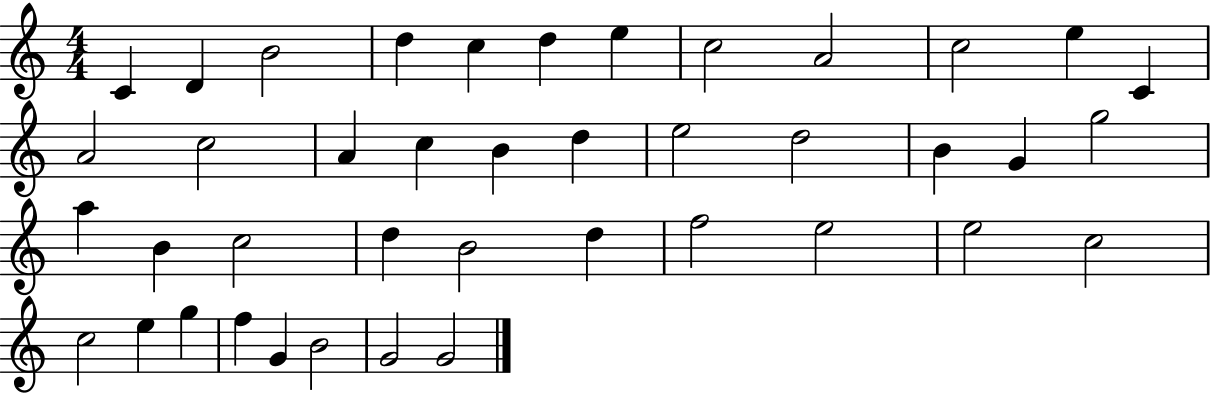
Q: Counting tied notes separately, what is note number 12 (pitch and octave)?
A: C4